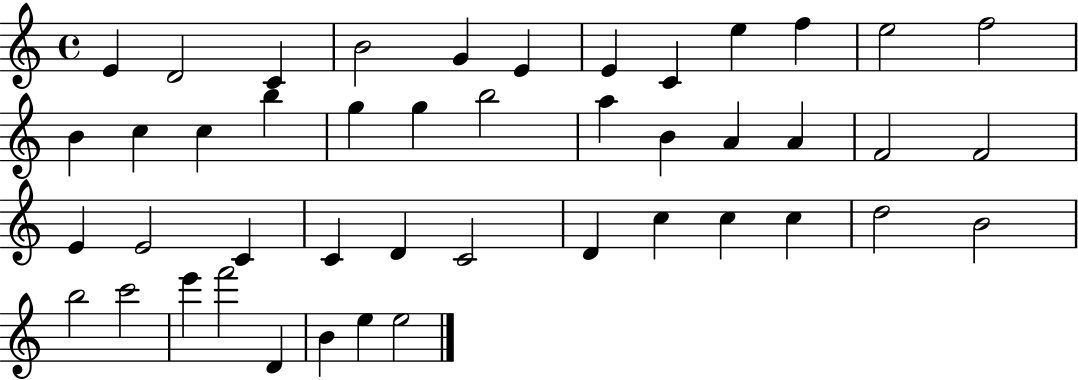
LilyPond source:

{
  \clef treble
  \time 4/4
  \defaultTimeSignature
  \key c \major
  e'4 d'2 c'4 | b'2 g'4 e'4 | e'4 c'4 e''4 f''4 | e''2 f''2 | \break b'4 c''4 c''4 b''4 | g''4 g''4 b''2 | a''4 b'4 a'4 a'4 | f'2 f'2 | \break e'4 e'2 c'4 | c'4 d'4 c'2 | d'4 c''4 c''4 c''4 | d''2 b'2 | \break b''2 c'''2 | e'''4 f'''2 d'4 | b'4 e''4 e''2 | \bar "|."
}